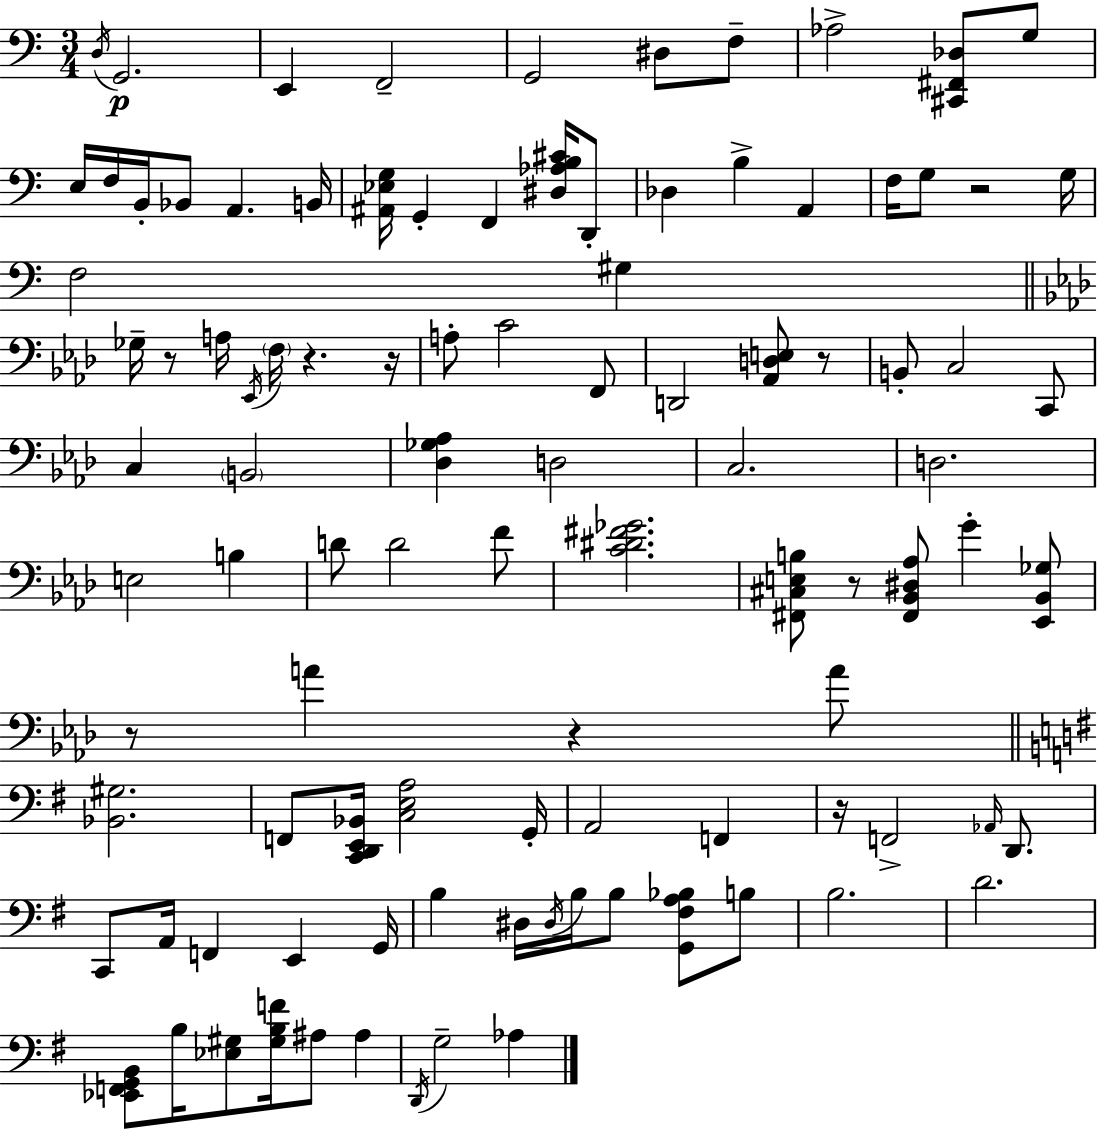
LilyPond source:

{
  \clef bass
  \numericTimeSignature
  \time 3/4
  \key c \major
  \acciaccatura { d16 }\p g,2. | e,4 f,2-- | g,2 dis8 f8-- | aes2-> <cis, fis, des>8 g8 | \break e16 f16 b,16-. bes,8 a,4. b,16 | <ais, ees g>16 g,4-. f,4 <dis aes b cis'>16 d,8-. | des4 b4-> a,4 | f16 g8 r2 g16 | \break f2 gis4 | \bar "||" \break \key aes \major ges16-- r8 a16 \acciaccatura { ees,16 } \parenthesize f16 r4. r16 | a8-. c'2 f,8 | d,2 <aes, d e>8 r8 | b,8-. c2 c,8 | \break c4 \parenthesize b,2 | <des ges aes>4 d2 | c2. | d2. | \break e2 b4 | d'8 d'2 f'8 | <c' dis' fis' ges'>2. | <fis, cis e b>8 r8 <fis, bes, dis aes>8 g'4-. <ees, bes, ges>8 | \break r8 a'4 r4 a'8 | \bar "||" \break \key e \minor <bes, gis>2. | f,8 <c, d, e, bes,>16 <c e a>2 g,16-. | a,2 f,4 | r16 f,2-> \grace { aes,16 } d,8. | \break c,8 a,16 f,4 e,4 g,16 | b4 dis16 \acciaccatura { dis16 } b16 b8 <g, fis a bes>8 b8 | b2. | d'2. | \break <ees, f, g, b,>8 b16 <ees gis>8 <gis b f'>16 ais8 ais4 | \acciaccatura { d,16 } g2-- aes4 | \bar "|."
}